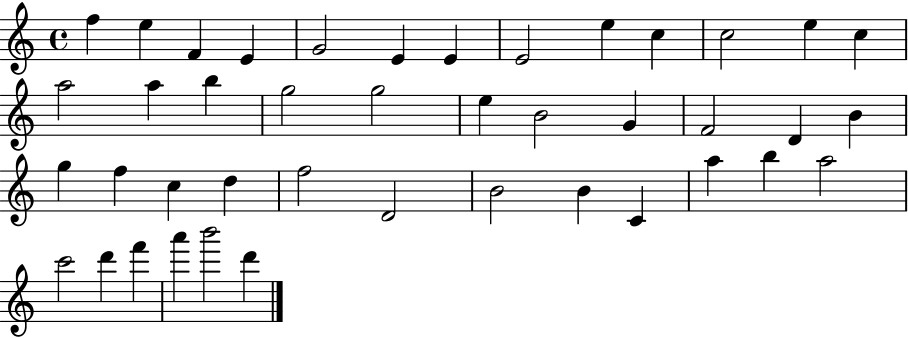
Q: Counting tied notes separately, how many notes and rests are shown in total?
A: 42